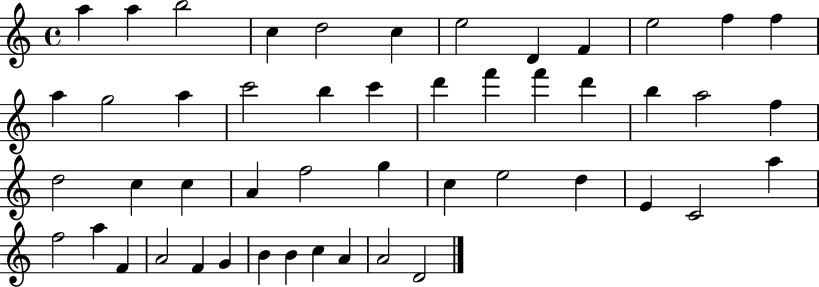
{
  \clef treble
  \time 4/4
  \defaultTimeSignature
  \key c \major
  a''4 a''4 b''2 | c''4 d''2 c''4 | e''2 d'4 f'4 | e''2 f''4 f''4 | \break a''4 g''2 a''4 | c'''2 b''4 c'''4 | d'''4 f'''4 f'''4 d'''4 | b''4 a''2 f''4 | \break d''2 c''4 c''4 | a'4 f''2 g''4 | c''4 e''2 d''4 | e'4 c'2 a''4 | \break f''2 a''4 f'4 | a'2 f'4 g'4 | b'4 b'4 c''4 a'4 | a'2 d'2 | \break \bar "|."
}